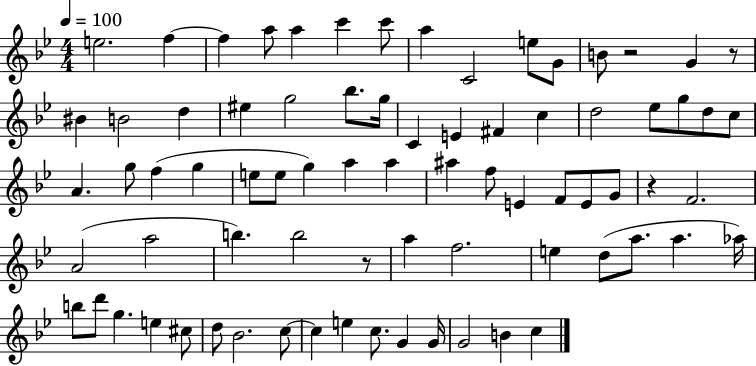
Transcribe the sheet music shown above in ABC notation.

X:1
T:
M:4/4
L:1/8
Q:1/4=100
K:Bb
=e6 f2- | f2 a a2 c'2 c' | a2 C4 =e G | =B z4 G2 z |
^B2 =B4 d2 | ^e2 g4 b3/2 g/2 | C2 =E2 ^F2 c2 | d4 e g d c |
A3 g (f2 g2 | =e =e g2) a2 a2 | ^a2 f =E2 F =E G | z2 F6 |
(A4 a4 | =b3) =b4 z | a2 f6 | =e2 (d a3/2 a3 _a/2) |
=b d' g3 =e2 ^c | d B6 c- | c2 =e2 c3/2 G2 G/2 | G4 =B2 c2 |]